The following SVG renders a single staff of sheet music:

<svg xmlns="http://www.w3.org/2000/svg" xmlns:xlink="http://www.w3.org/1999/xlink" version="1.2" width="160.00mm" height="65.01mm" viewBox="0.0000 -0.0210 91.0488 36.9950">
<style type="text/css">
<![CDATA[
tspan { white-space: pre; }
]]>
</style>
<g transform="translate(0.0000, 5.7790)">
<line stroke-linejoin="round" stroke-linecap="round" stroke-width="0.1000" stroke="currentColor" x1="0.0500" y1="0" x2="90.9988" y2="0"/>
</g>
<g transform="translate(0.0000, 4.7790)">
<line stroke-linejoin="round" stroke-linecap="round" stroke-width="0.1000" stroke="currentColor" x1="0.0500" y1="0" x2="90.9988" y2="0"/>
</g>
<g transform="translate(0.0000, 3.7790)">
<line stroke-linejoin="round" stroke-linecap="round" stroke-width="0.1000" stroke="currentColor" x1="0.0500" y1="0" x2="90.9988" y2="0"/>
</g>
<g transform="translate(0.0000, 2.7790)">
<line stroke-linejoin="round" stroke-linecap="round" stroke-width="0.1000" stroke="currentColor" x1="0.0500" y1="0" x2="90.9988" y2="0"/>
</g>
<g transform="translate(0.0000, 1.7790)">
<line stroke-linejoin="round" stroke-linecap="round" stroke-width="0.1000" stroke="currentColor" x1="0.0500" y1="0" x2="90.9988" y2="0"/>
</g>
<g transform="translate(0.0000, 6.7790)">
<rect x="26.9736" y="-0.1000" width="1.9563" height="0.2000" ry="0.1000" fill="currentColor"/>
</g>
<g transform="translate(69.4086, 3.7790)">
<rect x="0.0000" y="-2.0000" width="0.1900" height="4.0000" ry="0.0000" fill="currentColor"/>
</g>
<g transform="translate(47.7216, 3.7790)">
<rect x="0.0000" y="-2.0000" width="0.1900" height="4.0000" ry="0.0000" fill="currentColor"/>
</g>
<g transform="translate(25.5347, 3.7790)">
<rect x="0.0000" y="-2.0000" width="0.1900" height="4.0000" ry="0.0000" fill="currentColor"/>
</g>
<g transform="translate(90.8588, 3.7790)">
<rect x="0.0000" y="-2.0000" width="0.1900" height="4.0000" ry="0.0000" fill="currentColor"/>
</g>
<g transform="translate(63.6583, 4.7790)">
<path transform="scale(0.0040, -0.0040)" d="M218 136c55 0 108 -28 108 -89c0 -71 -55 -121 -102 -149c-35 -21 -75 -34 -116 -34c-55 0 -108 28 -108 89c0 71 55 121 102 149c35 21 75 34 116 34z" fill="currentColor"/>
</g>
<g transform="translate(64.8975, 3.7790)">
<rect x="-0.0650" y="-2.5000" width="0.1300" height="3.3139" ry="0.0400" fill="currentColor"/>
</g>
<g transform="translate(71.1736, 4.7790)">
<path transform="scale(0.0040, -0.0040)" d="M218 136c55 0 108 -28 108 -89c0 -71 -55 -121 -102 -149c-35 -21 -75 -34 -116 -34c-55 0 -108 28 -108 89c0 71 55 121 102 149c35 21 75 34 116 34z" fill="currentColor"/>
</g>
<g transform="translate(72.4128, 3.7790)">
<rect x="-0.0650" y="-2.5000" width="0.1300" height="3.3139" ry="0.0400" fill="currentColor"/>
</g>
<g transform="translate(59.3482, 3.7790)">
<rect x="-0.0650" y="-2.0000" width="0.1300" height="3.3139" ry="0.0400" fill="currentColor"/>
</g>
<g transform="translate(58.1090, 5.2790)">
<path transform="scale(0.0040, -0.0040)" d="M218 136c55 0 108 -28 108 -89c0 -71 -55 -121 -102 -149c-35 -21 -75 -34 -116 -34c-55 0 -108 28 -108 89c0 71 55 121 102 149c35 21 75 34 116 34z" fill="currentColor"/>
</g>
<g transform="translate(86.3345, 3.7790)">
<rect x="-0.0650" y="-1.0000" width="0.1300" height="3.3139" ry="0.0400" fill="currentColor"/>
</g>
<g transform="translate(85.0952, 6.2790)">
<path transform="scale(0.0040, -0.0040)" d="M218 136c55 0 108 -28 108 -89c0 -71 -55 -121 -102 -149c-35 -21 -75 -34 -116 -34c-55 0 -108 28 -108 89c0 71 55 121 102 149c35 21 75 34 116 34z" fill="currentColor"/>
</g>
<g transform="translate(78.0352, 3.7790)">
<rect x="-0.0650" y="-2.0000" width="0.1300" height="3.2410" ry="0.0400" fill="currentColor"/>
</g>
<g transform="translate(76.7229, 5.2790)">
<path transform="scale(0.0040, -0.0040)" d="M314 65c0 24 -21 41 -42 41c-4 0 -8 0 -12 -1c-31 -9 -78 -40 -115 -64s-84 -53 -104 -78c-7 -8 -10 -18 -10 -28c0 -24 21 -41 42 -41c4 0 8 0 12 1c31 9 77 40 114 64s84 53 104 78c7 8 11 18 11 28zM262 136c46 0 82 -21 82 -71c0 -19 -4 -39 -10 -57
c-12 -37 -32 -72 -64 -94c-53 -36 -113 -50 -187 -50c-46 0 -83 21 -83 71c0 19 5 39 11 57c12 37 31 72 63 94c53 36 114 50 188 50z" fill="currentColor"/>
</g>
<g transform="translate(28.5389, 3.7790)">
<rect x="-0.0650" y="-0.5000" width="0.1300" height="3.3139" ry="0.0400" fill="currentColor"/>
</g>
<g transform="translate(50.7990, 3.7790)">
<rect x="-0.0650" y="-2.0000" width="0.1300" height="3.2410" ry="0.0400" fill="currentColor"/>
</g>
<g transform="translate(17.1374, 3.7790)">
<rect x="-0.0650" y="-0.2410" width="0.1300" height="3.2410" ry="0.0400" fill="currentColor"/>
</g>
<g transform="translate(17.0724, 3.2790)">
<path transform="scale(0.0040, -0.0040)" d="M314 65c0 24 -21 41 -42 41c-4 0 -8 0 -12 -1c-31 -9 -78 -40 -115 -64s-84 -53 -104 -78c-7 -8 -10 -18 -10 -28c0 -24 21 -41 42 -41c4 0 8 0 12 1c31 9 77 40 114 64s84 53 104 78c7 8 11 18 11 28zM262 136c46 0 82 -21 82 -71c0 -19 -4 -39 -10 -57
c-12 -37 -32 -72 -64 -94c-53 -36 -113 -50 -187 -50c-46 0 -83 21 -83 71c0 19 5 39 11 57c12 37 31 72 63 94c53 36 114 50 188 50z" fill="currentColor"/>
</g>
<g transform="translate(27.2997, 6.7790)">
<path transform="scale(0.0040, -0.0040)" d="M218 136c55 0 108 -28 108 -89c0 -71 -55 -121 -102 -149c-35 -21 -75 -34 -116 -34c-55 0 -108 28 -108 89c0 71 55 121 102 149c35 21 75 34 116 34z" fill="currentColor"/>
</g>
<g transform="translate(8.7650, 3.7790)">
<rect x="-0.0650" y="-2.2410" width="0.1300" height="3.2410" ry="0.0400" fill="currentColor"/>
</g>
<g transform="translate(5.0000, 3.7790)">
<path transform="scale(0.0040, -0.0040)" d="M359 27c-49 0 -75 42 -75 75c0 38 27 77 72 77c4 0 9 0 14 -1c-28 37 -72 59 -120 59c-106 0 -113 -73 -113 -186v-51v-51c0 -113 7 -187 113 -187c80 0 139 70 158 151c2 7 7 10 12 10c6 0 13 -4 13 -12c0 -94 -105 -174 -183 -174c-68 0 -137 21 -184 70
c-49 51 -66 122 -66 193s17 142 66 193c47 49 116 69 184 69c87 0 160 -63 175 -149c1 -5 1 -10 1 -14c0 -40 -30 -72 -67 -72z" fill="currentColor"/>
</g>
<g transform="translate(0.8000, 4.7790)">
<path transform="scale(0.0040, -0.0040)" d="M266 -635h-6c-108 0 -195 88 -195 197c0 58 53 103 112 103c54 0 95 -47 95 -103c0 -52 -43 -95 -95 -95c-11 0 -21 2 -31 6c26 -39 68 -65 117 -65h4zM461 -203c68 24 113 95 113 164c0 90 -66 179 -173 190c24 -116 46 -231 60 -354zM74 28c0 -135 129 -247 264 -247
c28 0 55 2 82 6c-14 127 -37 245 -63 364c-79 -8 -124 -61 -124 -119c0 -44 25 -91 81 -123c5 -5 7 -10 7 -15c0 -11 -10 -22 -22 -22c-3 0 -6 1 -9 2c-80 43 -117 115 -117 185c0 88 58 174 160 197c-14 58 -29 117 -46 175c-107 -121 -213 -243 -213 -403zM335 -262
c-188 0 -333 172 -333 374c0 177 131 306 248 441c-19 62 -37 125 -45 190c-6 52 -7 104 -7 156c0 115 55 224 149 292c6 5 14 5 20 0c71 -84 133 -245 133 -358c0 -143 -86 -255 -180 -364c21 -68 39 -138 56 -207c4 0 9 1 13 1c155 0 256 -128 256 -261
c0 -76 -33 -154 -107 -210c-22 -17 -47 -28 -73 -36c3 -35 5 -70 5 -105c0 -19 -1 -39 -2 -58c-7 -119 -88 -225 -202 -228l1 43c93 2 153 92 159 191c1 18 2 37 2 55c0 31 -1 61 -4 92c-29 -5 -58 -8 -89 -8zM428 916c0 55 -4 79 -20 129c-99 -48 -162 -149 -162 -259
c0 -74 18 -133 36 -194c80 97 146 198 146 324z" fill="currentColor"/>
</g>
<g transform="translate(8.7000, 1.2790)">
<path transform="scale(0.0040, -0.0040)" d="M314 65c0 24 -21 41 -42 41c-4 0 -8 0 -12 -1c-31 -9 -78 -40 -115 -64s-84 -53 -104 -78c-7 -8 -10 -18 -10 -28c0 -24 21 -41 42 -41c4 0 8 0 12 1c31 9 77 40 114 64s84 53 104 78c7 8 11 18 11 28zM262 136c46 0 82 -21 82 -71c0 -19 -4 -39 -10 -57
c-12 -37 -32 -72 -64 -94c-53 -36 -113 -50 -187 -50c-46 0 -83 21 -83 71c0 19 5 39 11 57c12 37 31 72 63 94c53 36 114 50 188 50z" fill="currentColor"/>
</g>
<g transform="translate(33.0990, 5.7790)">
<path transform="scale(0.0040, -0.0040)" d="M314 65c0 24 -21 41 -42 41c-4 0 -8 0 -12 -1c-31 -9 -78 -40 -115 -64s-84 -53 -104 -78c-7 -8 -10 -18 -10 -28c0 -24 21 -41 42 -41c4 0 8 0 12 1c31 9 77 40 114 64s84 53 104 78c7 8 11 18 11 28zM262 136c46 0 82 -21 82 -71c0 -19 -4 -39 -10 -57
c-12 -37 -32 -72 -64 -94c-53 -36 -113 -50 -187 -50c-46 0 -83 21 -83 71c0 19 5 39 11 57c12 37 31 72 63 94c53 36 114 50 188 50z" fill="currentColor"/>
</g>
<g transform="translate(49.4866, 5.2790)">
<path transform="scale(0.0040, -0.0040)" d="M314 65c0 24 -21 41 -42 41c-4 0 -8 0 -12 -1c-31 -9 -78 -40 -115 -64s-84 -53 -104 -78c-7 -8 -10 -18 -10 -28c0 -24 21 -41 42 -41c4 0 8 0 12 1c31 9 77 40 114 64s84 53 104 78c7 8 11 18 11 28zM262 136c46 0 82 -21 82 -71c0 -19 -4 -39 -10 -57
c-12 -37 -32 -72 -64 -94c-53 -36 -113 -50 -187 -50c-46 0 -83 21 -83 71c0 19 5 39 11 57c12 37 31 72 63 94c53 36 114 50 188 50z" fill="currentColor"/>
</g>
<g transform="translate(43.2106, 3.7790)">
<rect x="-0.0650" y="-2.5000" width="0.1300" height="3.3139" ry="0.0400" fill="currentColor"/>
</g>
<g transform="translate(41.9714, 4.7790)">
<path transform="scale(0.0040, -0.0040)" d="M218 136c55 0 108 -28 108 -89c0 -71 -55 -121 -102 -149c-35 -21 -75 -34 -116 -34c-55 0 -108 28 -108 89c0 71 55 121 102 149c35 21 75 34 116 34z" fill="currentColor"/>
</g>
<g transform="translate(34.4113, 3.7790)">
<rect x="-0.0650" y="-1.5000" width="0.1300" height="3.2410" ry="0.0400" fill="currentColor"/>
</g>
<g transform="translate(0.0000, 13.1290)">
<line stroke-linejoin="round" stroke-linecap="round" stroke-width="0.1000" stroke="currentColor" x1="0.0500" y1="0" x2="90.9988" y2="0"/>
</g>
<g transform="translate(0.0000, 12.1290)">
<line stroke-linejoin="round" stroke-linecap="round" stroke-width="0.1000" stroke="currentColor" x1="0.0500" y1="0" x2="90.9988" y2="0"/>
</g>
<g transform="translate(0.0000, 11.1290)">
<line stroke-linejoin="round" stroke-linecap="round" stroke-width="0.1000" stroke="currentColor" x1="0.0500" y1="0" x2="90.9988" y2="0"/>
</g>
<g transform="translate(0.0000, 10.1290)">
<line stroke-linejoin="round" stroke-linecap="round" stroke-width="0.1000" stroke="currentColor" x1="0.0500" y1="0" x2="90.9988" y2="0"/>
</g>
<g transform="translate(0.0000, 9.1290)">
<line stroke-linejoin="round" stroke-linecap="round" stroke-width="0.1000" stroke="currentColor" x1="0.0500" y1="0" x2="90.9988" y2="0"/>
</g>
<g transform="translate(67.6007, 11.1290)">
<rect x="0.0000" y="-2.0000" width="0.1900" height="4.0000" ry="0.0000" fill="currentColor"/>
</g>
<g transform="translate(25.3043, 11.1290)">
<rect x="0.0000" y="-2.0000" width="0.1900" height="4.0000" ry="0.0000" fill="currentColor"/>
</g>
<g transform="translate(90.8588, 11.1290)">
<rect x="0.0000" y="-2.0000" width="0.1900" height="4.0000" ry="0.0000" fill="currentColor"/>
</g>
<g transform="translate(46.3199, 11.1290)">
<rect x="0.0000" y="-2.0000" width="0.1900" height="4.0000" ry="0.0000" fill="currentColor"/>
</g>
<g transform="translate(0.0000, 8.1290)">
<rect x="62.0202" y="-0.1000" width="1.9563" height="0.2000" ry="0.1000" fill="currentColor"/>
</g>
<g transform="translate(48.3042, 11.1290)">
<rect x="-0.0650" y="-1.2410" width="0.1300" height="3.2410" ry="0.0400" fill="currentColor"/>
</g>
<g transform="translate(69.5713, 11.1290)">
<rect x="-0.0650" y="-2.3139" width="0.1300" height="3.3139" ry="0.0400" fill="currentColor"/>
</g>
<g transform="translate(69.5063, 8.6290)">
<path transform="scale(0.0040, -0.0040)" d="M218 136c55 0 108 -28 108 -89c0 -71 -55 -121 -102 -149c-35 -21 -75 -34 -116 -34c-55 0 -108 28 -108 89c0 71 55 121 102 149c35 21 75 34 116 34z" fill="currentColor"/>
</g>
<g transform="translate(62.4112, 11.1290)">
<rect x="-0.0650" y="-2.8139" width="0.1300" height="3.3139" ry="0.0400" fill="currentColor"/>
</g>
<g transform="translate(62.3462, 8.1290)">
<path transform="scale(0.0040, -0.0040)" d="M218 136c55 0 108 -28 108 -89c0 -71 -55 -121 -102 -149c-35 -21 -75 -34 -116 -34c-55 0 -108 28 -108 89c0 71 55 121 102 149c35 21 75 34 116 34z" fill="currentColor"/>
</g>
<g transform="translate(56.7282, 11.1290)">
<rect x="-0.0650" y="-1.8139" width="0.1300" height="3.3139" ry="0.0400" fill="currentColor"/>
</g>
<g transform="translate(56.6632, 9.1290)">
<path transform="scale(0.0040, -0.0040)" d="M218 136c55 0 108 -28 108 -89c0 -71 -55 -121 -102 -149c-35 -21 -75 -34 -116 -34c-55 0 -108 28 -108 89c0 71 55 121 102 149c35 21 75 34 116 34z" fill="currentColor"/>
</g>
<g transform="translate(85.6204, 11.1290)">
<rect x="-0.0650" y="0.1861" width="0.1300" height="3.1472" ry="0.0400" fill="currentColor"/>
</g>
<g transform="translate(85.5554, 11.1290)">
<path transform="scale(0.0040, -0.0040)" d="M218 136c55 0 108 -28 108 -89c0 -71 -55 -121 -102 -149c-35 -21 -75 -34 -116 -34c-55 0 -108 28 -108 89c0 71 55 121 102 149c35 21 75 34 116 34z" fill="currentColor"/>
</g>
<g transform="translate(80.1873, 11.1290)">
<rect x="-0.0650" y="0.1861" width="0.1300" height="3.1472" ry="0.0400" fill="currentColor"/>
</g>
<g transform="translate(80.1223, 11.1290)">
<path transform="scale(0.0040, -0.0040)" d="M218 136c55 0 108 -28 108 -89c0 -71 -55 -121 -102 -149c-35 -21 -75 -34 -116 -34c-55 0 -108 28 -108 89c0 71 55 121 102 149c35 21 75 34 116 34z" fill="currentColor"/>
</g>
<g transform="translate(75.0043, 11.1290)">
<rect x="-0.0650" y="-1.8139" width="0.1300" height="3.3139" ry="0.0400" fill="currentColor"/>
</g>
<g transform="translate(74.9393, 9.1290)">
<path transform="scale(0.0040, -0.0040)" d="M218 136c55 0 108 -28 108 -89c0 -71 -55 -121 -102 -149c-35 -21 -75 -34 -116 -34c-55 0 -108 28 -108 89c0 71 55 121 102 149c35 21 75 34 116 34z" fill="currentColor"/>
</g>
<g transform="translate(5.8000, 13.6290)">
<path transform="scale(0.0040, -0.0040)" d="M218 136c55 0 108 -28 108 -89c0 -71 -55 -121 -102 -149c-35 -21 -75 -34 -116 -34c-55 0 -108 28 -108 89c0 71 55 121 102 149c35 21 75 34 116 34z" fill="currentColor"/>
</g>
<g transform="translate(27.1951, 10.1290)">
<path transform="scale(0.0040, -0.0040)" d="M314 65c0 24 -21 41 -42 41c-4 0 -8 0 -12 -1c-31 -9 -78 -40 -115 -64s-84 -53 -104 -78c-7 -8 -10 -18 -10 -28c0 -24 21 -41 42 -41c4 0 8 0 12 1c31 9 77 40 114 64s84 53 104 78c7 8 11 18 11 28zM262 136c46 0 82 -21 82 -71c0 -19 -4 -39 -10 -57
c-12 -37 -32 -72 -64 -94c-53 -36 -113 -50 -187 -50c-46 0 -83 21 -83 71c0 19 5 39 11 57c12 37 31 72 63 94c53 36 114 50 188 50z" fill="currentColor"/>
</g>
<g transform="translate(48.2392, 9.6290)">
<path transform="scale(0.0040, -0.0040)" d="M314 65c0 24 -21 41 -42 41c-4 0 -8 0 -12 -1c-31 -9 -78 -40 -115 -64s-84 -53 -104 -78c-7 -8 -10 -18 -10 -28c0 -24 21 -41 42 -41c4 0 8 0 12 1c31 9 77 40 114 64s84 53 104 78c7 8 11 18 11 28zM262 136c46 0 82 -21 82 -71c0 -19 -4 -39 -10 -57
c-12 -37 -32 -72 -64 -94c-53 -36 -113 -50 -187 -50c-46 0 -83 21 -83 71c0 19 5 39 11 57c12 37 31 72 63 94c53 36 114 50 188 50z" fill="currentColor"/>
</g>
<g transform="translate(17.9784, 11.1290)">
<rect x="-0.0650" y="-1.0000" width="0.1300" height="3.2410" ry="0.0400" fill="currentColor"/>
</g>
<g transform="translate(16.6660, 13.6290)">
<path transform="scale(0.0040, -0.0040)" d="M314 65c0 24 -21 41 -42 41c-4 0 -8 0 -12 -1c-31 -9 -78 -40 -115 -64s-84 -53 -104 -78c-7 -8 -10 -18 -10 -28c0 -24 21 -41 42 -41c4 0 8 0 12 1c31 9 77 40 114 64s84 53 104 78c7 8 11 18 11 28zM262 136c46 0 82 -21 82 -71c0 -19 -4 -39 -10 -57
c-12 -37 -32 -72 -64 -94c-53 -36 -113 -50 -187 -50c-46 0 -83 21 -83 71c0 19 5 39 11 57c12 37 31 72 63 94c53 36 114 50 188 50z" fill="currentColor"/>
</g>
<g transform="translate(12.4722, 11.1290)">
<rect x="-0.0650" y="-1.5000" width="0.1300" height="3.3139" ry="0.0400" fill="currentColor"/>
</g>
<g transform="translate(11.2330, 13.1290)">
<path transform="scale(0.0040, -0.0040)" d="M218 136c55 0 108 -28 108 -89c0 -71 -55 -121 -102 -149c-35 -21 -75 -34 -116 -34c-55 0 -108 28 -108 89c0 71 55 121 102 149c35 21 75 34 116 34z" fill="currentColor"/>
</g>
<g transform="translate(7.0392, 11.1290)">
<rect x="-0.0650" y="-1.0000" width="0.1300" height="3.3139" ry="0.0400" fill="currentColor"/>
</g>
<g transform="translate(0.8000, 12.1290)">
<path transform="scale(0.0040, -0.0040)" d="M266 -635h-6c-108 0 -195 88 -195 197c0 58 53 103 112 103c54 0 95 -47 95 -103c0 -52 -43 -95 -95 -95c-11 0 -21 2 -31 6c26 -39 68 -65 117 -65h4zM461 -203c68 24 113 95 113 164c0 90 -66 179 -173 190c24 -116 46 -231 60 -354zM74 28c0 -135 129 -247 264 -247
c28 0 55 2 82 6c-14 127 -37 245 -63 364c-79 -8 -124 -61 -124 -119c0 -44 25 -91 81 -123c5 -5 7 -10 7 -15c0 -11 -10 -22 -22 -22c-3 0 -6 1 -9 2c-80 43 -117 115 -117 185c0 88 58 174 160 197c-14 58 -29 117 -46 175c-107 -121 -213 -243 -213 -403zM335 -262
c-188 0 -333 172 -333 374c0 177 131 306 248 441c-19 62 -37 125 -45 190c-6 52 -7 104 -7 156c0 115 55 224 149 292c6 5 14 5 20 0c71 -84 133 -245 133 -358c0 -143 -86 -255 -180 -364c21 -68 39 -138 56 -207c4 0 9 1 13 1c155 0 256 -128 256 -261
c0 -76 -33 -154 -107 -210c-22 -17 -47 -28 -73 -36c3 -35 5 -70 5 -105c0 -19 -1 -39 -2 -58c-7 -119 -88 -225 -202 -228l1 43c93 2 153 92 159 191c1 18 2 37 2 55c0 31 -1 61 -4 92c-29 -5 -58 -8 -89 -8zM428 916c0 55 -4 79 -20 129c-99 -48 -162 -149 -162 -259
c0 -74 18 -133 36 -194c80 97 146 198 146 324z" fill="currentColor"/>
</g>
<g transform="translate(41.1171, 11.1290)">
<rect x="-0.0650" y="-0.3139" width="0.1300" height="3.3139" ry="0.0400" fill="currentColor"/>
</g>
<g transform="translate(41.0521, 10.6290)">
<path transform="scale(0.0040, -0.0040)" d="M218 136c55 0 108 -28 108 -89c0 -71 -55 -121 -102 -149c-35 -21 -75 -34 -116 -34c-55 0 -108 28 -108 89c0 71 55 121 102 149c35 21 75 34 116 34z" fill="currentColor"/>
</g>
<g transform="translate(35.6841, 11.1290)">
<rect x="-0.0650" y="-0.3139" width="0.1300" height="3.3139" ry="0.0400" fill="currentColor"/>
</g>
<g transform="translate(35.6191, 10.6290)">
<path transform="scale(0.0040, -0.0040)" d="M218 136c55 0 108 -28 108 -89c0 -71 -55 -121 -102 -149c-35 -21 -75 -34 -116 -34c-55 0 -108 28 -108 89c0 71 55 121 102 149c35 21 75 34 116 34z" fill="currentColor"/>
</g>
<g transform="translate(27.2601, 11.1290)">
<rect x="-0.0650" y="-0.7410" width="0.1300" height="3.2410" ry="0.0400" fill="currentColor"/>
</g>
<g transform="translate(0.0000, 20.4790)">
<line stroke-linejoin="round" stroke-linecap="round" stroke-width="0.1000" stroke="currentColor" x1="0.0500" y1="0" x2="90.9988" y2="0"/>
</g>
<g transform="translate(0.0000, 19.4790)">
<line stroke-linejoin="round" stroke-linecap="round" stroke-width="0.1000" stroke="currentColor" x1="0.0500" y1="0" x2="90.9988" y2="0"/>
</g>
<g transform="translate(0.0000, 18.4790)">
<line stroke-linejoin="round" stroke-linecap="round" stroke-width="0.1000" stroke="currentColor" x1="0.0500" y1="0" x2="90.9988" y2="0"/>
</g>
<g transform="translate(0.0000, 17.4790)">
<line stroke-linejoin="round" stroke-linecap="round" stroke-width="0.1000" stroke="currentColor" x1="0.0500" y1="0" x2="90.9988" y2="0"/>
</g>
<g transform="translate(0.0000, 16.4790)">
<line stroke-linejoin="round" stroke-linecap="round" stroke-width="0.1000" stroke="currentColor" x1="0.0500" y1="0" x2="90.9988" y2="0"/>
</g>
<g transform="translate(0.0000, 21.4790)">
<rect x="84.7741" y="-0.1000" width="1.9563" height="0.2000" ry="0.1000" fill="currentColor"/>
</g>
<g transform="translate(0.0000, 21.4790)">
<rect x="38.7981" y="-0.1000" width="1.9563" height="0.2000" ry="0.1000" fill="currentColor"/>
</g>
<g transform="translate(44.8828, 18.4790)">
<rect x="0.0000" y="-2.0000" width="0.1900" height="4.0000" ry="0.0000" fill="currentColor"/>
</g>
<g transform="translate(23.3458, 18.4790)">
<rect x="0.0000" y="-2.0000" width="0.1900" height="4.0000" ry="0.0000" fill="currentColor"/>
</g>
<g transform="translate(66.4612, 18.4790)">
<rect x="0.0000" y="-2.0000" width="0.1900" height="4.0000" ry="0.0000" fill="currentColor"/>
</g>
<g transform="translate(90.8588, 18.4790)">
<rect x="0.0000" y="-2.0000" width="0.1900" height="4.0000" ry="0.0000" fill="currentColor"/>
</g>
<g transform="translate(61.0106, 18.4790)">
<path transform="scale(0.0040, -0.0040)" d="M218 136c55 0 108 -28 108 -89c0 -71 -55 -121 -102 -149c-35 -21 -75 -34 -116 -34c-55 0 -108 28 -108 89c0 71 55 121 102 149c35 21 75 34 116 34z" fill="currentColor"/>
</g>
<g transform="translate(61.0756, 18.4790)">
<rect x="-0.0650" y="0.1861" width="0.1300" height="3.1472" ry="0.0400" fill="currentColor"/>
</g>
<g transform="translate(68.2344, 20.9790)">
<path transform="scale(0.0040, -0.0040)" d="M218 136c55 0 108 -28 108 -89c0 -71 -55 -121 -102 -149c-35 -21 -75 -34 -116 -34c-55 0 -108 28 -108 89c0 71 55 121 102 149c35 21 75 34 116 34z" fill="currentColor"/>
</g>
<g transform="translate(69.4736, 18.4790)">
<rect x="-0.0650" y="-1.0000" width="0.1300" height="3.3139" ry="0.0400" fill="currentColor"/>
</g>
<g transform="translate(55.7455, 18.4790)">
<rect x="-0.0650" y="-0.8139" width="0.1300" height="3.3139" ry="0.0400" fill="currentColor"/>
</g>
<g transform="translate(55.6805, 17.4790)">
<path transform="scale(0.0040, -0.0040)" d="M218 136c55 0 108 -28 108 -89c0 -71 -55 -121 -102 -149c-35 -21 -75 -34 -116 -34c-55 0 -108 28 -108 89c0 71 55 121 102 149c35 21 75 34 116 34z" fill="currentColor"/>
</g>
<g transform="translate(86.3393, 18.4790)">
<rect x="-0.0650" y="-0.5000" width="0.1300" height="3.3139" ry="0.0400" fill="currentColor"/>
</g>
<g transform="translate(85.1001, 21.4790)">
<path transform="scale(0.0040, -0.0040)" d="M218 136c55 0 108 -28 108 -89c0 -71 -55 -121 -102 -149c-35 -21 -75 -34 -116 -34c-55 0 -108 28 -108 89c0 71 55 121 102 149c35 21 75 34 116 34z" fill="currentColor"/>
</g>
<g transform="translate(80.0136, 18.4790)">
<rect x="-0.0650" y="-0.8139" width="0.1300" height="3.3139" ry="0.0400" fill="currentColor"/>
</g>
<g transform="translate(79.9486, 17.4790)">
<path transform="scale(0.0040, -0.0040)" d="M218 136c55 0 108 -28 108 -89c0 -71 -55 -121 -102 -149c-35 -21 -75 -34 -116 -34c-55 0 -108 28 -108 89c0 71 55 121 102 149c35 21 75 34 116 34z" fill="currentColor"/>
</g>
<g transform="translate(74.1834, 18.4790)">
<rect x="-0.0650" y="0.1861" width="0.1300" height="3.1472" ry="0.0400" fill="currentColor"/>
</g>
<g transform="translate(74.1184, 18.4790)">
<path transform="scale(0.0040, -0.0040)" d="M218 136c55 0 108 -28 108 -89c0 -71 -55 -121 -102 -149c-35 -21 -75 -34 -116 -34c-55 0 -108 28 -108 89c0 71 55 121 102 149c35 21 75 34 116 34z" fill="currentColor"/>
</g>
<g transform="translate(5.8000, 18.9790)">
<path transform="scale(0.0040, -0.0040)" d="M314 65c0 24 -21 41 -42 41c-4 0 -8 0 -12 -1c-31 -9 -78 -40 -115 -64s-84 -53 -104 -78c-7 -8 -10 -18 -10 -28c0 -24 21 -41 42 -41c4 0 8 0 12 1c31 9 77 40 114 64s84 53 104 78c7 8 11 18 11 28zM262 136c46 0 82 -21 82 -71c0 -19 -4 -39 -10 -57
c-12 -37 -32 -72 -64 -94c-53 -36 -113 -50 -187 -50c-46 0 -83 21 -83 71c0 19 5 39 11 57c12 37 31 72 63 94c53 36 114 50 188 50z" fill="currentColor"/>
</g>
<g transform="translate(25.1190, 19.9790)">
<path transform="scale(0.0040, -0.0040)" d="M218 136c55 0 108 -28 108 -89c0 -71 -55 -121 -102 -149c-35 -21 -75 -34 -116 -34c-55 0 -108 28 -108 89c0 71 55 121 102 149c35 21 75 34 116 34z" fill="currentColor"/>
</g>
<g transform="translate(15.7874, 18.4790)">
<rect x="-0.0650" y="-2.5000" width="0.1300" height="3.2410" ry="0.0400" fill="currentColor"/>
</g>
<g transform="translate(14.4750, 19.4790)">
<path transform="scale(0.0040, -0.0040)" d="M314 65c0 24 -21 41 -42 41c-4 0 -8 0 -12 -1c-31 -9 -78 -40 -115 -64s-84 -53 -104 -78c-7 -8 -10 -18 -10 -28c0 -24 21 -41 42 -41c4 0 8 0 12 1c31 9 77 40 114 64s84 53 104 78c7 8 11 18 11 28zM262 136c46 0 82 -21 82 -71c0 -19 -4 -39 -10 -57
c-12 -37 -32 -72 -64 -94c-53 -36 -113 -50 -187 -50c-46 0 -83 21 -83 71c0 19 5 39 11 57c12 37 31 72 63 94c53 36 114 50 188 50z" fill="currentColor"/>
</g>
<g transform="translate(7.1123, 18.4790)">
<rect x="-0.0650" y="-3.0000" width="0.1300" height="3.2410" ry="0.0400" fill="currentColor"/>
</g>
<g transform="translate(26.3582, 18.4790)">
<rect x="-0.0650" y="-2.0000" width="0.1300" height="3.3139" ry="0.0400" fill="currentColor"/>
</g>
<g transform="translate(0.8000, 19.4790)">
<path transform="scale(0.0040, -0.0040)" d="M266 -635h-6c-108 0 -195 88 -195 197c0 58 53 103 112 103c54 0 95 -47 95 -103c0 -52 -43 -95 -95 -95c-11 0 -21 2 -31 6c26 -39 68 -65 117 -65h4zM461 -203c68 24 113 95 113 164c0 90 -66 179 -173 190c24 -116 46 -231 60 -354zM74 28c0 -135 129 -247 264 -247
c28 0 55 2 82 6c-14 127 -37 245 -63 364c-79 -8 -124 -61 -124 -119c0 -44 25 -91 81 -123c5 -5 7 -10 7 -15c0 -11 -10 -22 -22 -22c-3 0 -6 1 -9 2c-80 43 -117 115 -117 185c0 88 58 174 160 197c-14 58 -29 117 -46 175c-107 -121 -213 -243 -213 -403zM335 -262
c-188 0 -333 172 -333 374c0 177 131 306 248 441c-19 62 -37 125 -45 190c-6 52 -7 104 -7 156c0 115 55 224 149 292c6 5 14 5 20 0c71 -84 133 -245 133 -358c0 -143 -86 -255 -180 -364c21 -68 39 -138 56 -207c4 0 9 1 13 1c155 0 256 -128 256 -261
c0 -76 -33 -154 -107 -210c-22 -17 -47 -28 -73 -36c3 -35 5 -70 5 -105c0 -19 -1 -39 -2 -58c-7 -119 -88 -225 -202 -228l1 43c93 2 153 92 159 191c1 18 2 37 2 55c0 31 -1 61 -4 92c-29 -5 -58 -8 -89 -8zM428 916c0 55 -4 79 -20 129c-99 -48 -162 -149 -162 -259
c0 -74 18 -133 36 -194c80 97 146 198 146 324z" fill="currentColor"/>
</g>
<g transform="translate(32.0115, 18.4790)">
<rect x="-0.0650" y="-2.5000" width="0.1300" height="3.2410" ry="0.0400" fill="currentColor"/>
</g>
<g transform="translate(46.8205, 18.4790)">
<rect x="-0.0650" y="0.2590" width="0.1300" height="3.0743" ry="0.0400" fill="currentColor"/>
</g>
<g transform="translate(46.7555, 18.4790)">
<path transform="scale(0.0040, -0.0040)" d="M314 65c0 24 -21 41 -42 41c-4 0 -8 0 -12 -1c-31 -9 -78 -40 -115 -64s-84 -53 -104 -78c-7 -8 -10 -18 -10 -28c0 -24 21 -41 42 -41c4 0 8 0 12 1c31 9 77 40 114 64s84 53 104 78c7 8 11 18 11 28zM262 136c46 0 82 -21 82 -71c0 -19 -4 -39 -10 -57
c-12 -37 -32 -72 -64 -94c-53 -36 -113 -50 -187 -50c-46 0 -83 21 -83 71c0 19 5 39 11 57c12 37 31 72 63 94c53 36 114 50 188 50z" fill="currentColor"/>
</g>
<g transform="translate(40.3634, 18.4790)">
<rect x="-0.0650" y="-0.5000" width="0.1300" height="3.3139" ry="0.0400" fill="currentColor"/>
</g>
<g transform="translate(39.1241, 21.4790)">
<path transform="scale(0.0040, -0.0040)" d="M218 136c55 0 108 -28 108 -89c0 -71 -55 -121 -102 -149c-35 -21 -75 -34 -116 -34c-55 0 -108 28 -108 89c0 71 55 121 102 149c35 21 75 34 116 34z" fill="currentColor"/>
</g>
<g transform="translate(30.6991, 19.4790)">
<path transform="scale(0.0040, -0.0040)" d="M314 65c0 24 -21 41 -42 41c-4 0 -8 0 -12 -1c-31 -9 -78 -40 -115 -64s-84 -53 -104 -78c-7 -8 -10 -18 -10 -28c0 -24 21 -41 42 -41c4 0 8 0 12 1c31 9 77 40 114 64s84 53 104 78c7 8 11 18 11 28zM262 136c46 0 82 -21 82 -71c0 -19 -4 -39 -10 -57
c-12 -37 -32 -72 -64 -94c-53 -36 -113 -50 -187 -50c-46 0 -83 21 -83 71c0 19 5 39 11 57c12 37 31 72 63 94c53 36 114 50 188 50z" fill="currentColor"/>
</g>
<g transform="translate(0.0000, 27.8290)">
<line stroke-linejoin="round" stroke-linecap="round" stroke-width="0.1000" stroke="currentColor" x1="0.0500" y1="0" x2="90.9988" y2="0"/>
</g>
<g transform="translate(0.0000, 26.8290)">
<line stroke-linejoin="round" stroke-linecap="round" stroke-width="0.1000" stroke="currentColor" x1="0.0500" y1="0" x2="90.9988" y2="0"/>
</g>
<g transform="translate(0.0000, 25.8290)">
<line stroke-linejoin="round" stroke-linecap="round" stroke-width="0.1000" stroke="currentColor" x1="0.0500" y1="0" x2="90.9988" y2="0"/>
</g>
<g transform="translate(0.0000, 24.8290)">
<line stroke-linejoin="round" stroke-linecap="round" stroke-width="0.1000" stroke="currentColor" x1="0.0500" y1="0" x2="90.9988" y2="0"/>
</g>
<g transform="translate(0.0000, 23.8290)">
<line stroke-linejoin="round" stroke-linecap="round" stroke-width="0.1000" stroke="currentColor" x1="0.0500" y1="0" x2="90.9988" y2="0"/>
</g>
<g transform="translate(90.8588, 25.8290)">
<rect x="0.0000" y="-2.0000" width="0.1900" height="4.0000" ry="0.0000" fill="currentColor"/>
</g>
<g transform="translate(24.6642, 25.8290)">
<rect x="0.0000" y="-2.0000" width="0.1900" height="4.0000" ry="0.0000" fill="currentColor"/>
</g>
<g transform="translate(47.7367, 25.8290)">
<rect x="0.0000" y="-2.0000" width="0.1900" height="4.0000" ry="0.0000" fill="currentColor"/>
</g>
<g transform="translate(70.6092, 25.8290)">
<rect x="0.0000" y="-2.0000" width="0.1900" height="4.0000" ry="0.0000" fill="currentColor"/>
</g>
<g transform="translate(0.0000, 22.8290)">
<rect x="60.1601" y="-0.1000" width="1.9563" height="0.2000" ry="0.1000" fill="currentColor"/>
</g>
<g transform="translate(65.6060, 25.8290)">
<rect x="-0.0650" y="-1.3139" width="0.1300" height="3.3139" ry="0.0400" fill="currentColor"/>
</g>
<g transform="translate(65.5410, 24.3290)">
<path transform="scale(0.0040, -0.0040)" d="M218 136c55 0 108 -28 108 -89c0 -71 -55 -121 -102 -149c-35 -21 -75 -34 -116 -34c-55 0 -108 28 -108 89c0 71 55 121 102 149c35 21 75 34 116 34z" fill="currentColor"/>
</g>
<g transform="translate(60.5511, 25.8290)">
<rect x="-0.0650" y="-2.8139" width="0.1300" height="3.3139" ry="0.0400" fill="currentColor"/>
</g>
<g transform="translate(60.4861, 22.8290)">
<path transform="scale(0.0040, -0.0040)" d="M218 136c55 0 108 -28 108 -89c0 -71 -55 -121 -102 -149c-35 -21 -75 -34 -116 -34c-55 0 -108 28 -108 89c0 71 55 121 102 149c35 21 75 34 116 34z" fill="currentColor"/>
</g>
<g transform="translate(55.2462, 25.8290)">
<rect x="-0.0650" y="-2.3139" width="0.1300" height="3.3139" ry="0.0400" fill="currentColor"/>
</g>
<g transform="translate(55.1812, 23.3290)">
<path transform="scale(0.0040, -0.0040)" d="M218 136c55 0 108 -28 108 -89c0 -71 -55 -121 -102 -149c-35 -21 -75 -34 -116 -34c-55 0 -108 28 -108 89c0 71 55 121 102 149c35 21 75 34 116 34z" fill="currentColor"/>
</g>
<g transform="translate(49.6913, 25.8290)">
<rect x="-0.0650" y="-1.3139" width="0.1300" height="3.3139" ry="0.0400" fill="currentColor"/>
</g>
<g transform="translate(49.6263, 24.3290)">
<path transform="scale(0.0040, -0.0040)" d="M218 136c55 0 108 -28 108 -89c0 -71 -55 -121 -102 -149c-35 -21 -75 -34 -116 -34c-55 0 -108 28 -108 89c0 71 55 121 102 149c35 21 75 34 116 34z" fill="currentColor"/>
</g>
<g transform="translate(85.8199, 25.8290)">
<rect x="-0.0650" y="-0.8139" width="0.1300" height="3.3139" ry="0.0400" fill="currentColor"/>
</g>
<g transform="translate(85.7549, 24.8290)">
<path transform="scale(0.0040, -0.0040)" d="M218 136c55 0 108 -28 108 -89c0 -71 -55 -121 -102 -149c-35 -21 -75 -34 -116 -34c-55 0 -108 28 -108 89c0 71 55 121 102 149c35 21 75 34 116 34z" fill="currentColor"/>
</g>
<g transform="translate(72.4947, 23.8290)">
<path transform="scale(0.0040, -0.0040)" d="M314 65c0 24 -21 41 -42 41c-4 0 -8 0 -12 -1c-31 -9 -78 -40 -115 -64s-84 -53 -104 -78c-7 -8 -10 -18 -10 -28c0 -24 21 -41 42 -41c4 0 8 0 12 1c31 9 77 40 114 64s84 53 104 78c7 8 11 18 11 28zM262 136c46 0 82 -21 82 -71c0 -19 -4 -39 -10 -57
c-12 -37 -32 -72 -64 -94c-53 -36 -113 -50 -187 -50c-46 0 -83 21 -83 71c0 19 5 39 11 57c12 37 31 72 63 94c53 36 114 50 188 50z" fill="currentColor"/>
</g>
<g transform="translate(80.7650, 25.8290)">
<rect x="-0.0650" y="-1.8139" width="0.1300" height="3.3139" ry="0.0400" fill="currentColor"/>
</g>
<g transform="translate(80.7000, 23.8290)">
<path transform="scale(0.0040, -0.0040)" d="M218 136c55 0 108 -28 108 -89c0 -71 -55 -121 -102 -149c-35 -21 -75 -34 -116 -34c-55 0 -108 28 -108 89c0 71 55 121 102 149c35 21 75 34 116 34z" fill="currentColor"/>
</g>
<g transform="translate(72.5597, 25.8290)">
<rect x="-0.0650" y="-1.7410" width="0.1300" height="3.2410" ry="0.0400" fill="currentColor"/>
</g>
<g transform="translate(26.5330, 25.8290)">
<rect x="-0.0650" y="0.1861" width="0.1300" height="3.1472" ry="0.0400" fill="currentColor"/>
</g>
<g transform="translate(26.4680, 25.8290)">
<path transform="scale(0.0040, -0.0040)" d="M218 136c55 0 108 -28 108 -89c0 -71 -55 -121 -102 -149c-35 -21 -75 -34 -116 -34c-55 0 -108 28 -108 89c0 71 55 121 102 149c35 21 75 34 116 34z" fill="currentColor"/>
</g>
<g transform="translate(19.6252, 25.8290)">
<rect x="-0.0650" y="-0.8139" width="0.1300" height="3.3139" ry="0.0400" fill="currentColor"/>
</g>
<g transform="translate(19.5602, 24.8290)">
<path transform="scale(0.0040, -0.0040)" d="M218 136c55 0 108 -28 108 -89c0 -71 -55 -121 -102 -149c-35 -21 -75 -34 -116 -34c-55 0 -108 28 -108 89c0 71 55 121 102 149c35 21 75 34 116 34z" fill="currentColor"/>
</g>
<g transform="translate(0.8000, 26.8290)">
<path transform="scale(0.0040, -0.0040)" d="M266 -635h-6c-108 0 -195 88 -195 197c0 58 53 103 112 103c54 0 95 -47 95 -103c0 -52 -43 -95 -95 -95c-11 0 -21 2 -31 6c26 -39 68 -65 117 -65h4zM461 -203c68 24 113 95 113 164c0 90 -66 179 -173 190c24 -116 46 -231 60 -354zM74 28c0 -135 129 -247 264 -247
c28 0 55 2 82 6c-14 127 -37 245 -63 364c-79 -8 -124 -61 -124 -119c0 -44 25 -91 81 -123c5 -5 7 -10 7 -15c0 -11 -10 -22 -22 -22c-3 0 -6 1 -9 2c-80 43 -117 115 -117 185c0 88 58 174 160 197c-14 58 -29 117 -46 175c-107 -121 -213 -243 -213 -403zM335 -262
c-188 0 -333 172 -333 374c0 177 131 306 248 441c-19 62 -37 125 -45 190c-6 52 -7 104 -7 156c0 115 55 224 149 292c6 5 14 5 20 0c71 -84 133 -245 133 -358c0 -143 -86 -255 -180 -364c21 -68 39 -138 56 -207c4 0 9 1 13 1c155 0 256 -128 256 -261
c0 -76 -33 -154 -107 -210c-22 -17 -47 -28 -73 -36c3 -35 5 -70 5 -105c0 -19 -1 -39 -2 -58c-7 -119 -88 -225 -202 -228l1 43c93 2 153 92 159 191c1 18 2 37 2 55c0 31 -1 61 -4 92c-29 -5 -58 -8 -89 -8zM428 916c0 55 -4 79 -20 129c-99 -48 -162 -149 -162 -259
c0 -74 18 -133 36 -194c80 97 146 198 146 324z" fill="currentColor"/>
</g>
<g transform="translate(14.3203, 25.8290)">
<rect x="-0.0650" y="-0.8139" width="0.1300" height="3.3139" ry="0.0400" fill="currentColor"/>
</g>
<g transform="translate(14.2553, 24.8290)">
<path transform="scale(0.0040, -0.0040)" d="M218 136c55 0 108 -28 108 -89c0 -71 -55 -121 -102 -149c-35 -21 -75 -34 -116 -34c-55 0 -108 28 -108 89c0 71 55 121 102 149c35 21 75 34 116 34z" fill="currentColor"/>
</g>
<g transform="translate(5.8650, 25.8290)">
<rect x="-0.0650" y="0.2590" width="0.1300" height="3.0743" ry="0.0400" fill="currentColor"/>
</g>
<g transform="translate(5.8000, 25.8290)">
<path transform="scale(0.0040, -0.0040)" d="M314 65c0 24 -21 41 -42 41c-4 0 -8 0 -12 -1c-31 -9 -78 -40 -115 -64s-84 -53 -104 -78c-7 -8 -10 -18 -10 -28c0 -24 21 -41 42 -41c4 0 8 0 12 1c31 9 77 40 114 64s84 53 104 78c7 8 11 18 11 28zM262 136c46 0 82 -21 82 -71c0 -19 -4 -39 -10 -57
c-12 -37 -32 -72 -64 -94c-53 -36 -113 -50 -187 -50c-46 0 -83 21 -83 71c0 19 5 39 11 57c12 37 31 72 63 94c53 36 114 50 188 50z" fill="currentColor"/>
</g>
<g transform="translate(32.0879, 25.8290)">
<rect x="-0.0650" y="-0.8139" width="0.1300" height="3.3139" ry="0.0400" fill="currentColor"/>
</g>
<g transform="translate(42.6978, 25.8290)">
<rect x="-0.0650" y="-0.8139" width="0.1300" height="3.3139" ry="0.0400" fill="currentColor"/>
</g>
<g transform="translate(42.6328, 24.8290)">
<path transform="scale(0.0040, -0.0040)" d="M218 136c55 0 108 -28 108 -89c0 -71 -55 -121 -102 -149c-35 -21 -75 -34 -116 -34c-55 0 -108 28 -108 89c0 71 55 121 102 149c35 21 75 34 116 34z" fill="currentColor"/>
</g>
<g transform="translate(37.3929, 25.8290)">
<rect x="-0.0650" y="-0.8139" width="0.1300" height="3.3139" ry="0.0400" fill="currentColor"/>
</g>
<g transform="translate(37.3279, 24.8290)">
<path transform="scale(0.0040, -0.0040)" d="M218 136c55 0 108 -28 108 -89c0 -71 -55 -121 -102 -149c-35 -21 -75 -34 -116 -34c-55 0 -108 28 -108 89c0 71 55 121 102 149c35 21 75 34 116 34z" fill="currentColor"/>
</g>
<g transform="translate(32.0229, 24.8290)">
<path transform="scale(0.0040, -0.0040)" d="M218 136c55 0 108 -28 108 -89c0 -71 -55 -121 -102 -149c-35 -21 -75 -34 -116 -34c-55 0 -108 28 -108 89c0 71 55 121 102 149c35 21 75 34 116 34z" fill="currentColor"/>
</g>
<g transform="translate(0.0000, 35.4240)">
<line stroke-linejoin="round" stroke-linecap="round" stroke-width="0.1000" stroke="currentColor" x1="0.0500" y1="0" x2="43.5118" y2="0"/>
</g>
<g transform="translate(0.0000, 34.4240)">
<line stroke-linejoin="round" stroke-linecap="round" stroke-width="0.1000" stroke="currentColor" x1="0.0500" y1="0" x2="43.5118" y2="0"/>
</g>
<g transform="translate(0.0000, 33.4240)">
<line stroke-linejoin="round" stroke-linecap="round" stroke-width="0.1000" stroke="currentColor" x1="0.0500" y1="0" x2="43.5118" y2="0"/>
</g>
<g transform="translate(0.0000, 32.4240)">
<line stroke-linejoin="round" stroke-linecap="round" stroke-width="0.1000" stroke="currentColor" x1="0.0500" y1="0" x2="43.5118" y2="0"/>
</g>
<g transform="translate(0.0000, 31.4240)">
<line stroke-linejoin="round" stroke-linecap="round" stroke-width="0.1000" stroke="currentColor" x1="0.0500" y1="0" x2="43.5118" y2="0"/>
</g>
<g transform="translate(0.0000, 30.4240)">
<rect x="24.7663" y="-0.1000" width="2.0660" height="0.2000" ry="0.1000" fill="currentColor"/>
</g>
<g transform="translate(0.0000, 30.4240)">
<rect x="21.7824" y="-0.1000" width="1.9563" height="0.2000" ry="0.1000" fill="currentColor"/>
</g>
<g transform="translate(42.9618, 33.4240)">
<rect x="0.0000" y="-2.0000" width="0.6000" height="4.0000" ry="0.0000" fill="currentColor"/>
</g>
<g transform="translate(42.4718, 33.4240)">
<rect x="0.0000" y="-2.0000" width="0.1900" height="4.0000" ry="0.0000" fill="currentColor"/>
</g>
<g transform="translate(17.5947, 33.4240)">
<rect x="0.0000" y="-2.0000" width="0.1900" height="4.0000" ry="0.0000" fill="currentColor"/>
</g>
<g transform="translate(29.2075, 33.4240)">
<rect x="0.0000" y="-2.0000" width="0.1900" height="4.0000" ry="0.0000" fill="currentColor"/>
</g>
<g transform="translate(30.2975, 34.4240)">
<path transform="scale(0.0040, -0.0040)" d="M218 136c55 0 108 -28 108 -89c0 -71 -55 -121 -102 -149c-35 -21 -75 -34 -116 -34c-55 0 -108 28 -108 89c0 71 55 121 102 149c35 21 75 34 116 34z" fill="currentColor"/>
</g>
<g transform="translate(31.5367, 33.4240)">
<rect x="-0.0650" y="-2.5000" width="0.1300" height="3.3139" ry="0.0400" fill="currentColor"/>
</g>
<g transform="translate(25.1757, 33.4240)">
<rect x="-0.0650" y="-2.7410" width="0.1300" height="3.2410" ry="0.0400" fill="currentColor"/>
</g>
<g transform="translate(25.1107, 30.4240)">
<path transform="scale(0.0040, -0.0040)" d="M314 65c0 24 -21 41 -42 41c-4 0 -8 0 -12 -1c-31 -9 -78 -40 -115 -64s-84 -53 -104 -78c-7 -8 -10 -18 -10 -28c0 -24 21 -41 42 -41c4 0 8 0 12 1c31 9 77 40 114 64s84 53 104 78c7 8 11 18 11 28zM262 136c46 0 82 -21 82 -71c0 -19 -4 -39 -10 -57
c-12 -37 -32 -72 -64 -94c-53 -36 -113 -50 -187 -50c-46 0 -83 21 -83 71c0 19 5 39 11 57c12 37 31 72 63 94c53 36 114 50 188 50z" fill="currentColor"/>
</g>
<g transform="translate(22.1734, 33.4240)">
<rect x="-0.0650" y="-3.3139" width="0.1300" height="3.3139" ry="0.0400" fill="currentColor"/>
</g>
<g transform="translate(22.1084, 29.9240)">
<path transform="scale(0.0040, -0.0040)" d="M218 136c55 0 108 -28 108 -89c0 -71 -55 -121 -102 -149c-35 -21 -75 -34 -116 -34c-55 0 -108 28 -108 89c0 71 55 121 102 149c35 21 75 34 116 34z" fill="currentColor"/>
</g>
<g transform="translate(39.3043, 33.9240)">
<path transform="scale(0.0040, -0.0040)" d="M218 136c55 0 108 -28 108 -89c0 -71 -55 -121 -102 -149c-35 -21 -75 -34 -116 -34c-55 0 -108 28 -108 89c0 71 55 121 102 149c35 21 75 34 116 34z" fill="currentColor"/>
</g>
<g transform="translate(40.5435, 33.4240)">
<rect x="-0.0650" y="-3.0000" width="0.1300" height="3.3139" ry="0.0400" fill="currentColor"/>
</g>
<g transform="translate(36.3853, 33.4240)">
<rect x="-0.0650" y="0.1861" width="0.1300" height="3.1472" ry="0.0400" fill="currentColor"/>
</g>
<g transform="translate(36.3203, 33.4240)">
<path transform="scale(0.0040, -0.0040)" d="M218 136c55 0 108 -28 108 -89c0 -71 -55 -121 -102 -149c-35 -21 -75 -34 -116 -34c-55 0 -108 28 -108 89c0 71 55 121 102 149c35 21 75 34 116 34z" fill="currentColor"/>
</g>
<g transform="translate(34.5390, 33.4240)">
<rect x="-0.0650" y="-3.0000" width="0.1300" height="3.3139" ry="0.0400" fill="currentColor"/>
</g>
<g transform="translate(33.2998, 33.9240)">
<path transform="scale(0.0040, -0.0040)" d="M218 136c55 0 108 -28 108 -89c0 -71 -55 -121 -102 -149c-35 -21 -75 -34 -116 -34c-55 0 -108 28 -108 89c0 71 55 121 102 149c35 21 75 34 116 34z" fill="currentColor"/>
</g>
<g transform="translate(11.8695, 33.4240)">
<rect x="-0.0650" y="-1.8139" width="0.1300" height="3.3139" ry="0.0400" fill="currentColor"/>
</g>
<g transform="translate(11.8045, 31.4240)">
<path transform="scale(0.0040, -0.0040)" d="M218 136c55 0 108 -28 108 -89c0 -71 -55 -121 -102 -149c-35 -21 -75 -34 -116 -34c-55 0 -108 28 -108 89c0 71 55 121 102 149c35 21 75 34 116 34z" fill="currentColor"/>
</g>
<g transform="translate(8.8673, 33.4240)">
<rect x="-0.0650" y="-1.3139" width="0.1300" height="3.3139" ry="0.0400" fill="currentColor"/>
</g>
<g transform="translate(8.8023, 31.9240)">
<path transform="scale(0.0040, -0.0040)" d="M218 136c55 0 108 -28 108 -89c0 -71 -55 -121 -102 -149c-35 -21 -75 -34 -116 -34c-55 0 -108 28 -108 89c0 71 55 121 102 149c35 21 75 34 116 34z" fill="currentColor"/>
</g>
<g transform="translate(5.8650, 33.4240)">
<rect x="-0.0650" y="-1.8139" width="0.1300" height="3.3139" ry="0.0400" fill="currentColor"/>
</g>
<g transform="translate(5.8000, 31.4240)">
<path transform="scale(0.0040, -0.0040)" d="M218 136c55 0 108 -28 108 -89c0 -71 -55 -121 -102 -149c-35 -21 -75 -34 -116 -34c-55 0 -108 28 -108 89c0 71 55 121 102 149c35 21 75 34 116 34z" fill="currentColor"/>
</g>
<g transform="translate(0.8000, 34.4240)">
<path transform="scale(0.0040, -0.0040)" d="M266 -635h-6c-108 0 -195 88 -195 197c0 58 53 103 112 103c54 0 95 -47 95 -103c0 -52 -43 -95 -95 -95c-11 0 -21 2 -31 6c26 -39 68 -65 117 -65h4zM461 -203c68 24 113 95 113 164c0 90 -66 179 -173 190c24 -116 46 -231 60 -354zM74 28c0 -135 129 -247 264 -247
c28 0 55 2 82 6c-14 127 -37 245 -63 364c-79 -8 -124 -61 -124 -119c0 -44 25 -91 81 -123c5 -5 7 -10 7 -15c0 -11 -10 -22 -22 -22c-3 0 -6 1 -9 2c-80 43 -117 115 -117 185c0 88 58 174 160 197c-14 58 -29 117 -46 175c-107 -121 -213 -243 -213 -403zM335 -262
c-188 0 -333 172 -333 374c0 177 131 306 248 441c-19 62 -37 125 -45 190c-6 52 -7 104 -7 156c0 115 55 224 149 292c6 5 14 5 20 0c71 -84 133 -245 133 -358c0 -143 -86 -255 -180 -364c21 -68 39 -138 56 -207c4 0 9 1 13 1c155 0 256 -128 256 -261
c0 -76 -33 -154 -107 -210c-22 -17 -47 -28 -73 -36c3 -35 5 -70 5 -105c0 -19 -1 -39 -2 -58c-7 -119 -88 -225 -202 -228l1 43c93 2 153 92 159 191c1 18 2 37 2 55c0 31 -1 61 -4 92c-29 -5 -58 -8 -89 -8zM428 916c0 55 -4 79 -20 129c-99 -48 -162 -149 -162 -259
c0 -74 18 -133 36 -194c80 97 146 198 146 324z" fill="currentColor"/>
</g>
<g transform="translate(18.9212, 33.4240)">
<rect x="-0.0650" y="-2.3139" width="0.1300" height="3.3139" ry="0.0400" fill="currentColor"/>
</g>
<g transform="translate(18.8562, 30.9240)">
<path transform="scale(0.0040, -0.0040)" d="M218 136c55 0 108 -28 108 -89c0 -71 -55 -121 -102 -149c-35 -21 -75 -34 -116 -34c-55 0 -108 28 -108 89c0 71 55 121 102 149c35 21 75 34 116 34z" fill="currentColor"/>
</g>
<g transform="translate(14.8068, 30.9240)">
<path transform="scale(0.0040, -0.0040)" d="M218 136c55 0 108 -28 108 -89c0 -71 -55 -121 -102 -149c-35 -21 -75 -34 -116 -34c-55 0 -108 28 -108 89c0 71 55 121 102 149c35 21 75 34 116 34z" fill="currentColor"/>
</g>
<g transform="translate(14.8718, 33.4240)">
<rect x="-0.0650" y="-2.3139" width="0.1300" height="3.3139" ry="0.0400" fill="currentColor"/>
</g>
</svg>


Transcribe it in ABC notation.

X:1
T:
M:C
L:1/8
K:C
g4 c4 | C2 E4 G2 | F4 F2 G2 | G2 F4 D2 |
D2 E2 D4 | d4 c2 c2 | e4 f2 a2 | g2 f2 B2 B2 |
A4 G4 | F2 G4 C2 | B4 d2 B2 | D2 B2 d2 C2 |
B4 d2 d2 | B2 d2 d2 d2 | e2 g2 a2 e2 | f4 f2 d2 |
f2 e2 f2 g2 | g2 b2 a4 | G2 A2 B2 A2 |]